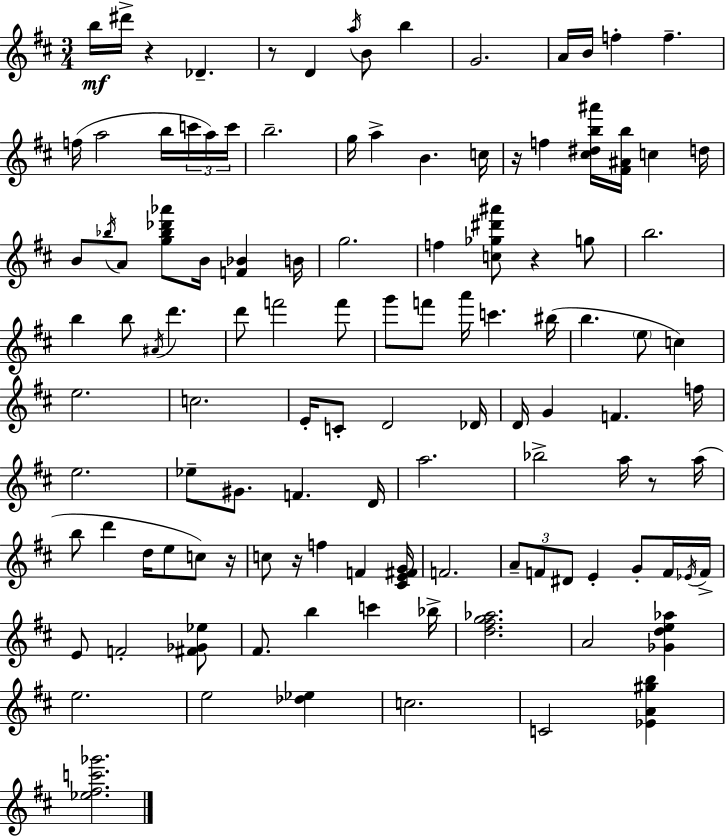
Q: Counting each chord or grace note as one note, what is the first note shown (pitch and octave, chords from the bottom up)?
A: B5